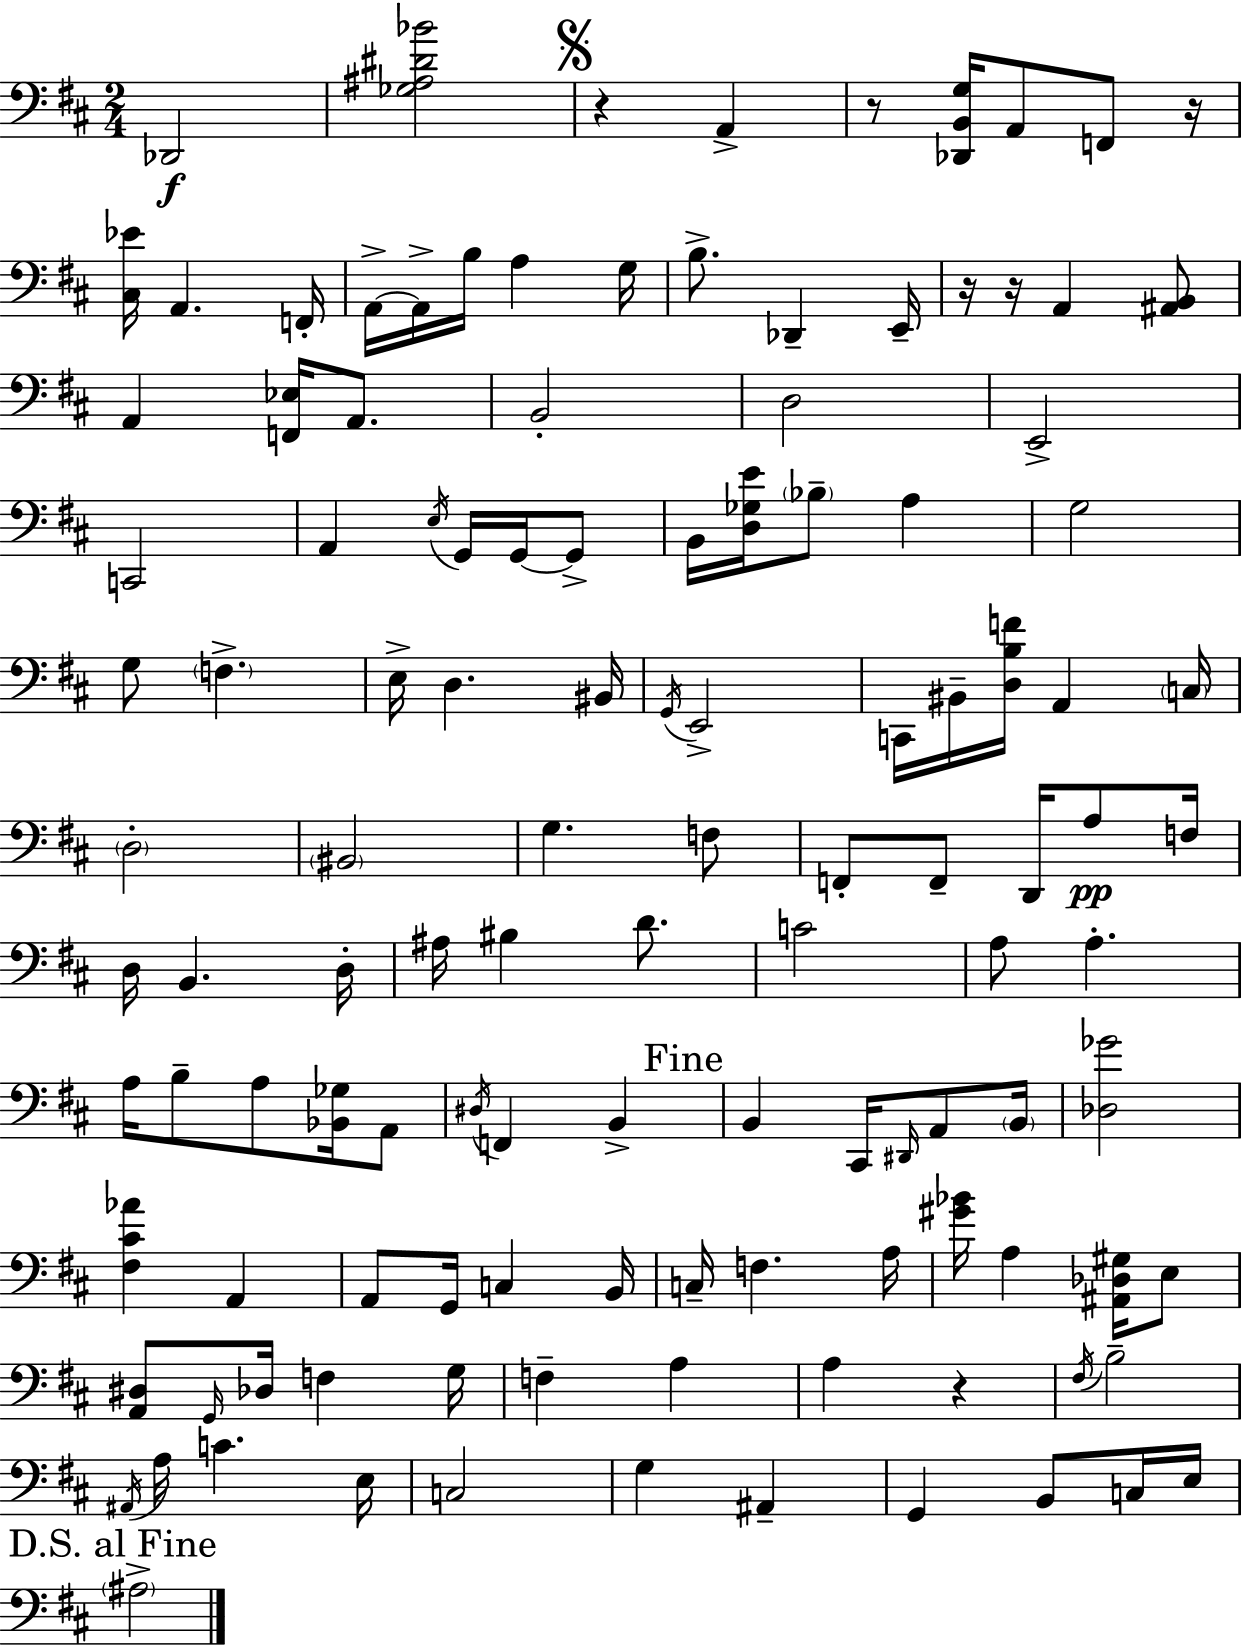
X:1
T:
M:2/4
L:1/8
K:D clef=bass
!f!_D,,4 | [_G,^A,^D_B]4 !segno!| z2 !accent!A,,2 | z [_D,,B,,G,]/2 A,, =F,, z/2 |
[C,_E]/2 A,,3 .=F,,/2 | !accent!A,,/2- !accent!A,,/2 B,/2 A,2 G,/2 | !accent!B,3/2 !tenuto!_D,,2 !tenuto!E,,/2 | z/2 z/2 A,,2 [^A,,B,,] |
A,,2 [=F,,_E,]/2 A,,3/2 | .B,,4 | D,4 | !accent!E,,4 |
=C,,4 | A,,2 {/E,/2} G,,/2 G,,/2- !accent!G,, | B,,/2 [D,_G,E]/2 !tenuto!_B, A,2 | G,4 |
G, !accent!=F,3 | !accent!E,/2 D,3 ^B,,/2 | {/G,,/2} !accent!E,,4 | =C,,/2 !tenuto!^B,,/2 [D,=B,=F]/2 A,,2 =C,/2 |
.D,4 | ^B,,4 | G,3 =F, | .=F,, !tenuto!=F,, D,,/2 !pp!A, =F,/2 |
D,/2 B,,3 .D,/2 | ^A,/2 ^B,2 D3/2 | =C4 | A, .A,3 |
A,/2 !tenuto!B, A, [_B,,_G,]/2 A,, | {/^D,/2} =F,,2 !accent!B,,2 "^Fine"| B,,2 C,,/2 {^D,,/2} A,, B,,/2 | [_D,_G]4 |
[F,C_A]2 =A,,2 | A,, G,,/2 =C,2 B,,/2 | !tenuto!=C,/2 =F,3 A,/2 | [^G_B]/2 A,2 [^A,,_D,^G,]/2 E, |
[A,,^D,] {G,,/2} _D,/2 =F,2 G,/2 | !tenuto!=F,2 A,2 | A,2 z2 | {/F,/2} !tenuto!B,4 |
{/^A,,/2} =A,/2 =C3 E,/2 | =C,4 | G,2 !tenuto!^A,,2 | G,,2 B,, =C,/2 E,/2 |
!accent!^A,4 "^D.S. al Fine"|]